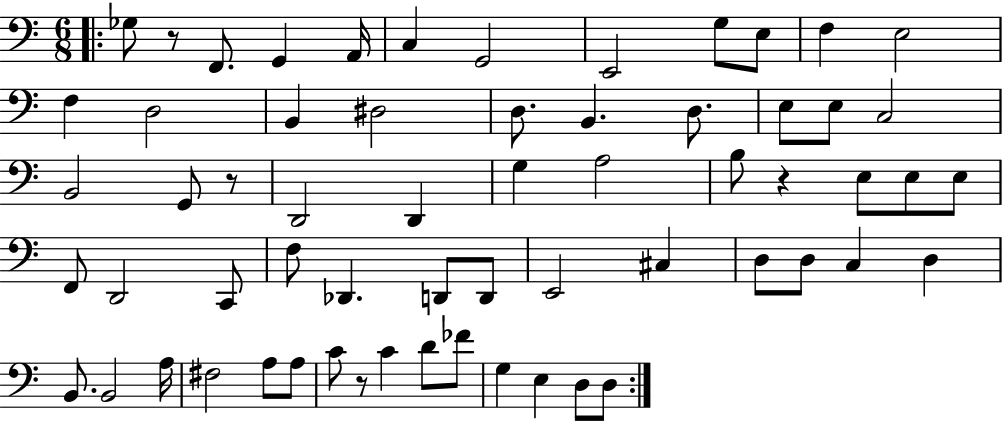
X:1
T:
M:6/8
L:1/8
K:C clef=bass
|: _G, z F,,3/2 =G,,2 A,,/2 | C,2 G,,4 | E,,4 G, E, | F,2 E,4 |
F,2 D,4 | B,,2 ^D,4 | D,3/2 B,,3 D,3/2 | E, E, C,4 |
B,,4 G,, z | D,,4 D,,2 | G,2 A,4 | B, z2 E, E, E, |
F,, D,,4 C,, | F, _D,,3 =D,, =D,, | E,,4 ^C,2 | D, D, C,2 D,2 |
B,,3/2 B,,4 A,/2 | ^F,4 A, A, | C z C2 D _F | G,2 E,2 D, D, :|